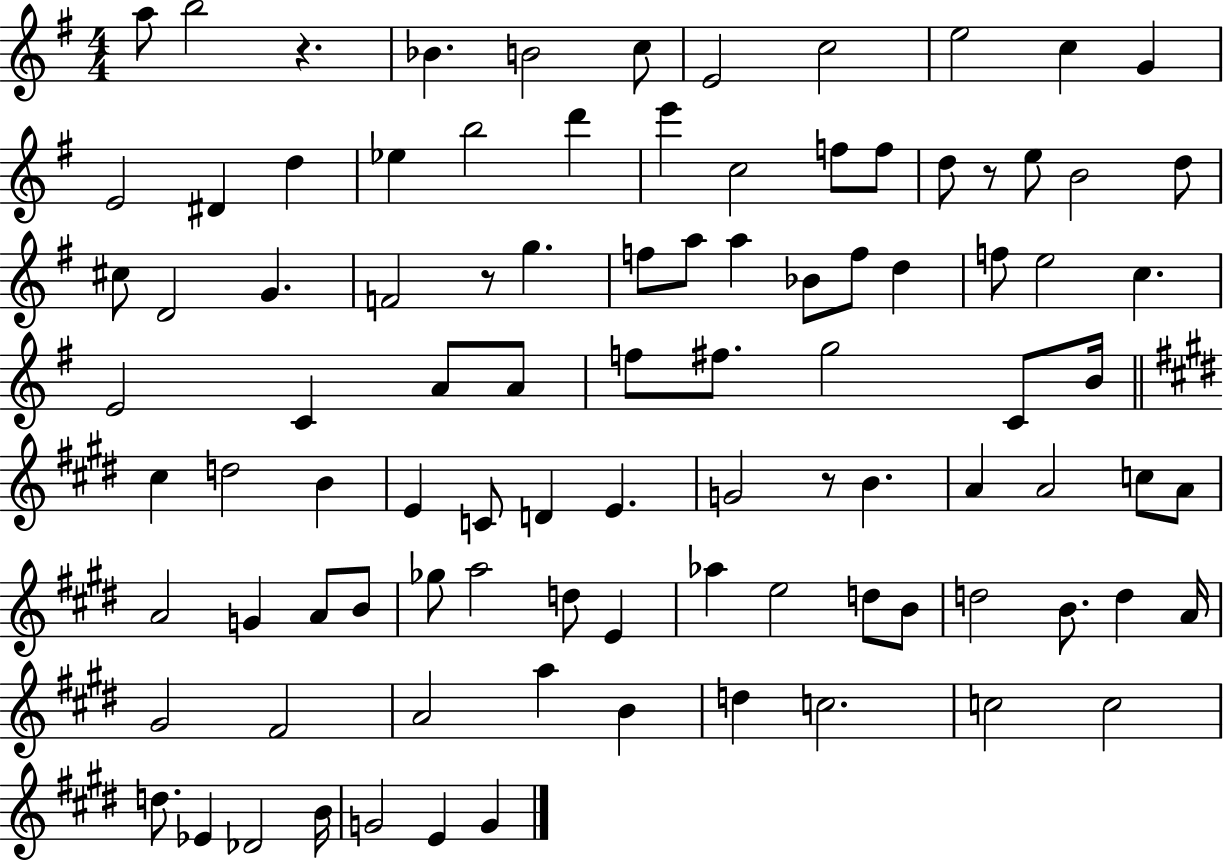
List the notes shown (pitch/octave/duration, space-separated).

A5/e B5/h R/q. Bb4/q. B4/h C5/e E4/h C5/h E5/h C5/q G4/q E4/h D#4/q D5/q Eb5/q B5/h D6/q E6/q C5/h F5/e F5/e D5/e R/e E5/e B4/h D5/e C#5/e D4/h G4/q. F4/h R/e G5/q. F5/e A5/e A5/q Bb4/e F5/e D5/q F5/e E5/h C5/q. E4/h C4/q A4/e A4/e F5/e F#5/e. G5/h C4/e B4/s C#5/q D5/h B4/q E4/q C4/e D4/q E4/q. G4/h R/e B4/q. A4/q A4/h C5/e A4/e A4/h G4/q A4/e B4/e Gb5/e A5/h D5/e E4/q Ab5/q E5/h D5/e B4/e D5/h B4/e. D5/q A4/s G#4/h F#4/h A4/h A5/q B4/q D5/q C5/h. C5/h C5/h D5/e. Eb4/q Db4/h B4/s G4/h E4/q G4/q